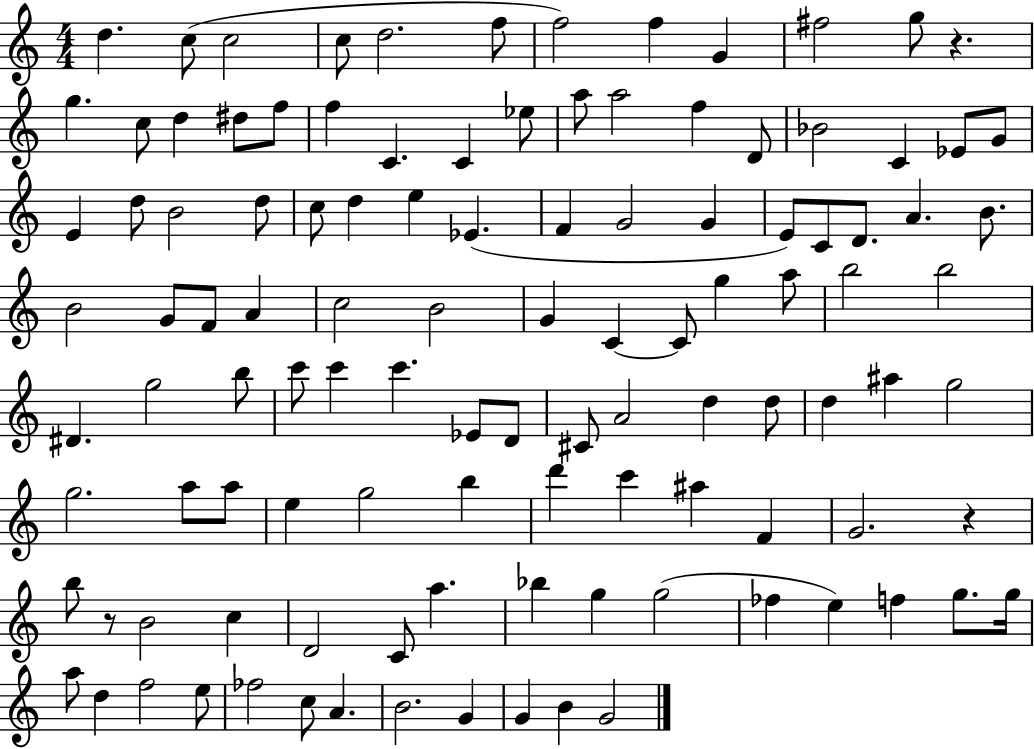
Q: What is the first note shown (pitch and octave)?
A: D5